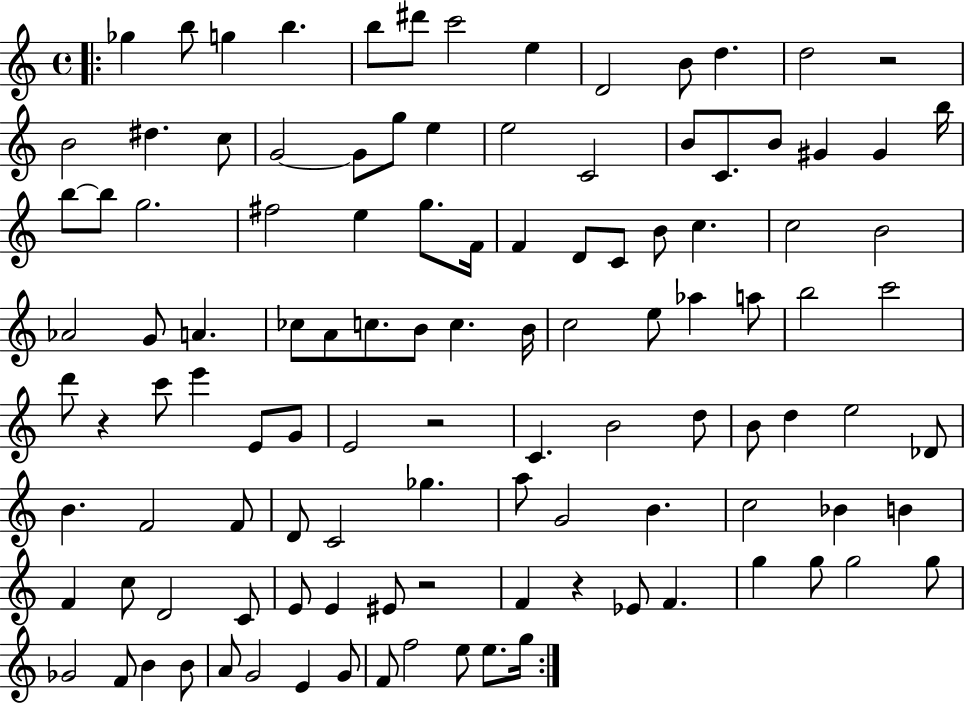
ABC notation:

X:1
T:
M:C
L:1/8
K:C
|: _g2 b =g2 b3 | b ^d' c'4 e2 | D4 B d3 | d4 z4 |
B4 ^d3 c | G4- G g e2 | e4 C4 | B C3/2 B ^G2 ^G2 b/2 |
b- b g6 | ^f4 e2 g3/2 =F/2 | F2 D C B c3 | c4 B4 |
_A4 G =A3 | _c A =c3/2 B =c3 B/2 | c4 e _a2 =a | b4 c'4 |
d' z2 c' e'2 E G | E4 z4 | C3 B4 d | B d2 e4 _D |
B3 F4 F | D C4 _g3 | a G4 B3 | c4 _B2 =B2 |
F2 c D4 C | E E2 ^E z4 | F2 z2 _E F3 | g2 g g4 g |
_G4 F B2 B | A G4 E2 G | F f4 e e3/2 g/2 :|